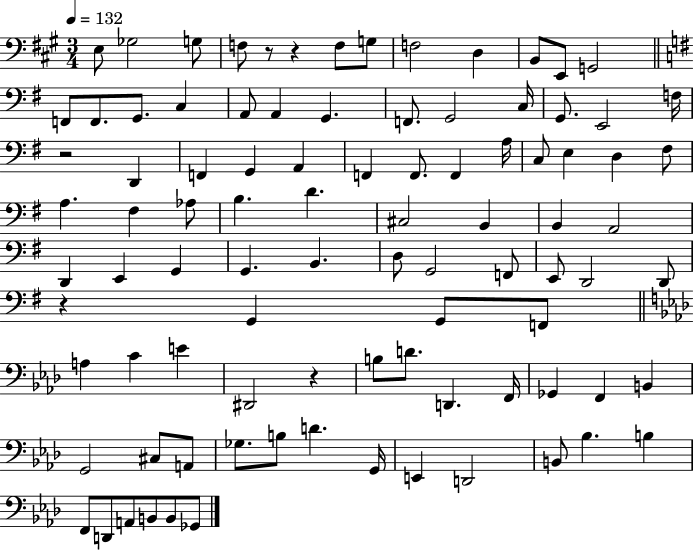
X:1
T:
M:3/4
L:1/8
Q:1/4=132
K:A clef=bass
E, _G,4 =G, | =F, z z2 =F, =G, | =F,4 D,2 | B,, E,, =G,,4 ||
K:Em clef=bass
=F,, =F,,3/2 G,,3/2 C,2 | A,, A,,2 G,,3 | =F,,3/2 G,,4 C,/2 | G,,3/2 E,,4 =F,/2 |
z4 D,,2 | =F,,2 G,,2 A,,2 | =F,,2 =F,,3/2 =F,,2 A,/2 | C, E,2 D,2 F, |
A,3 F,2 _A, | B,3 D3 | ^C,4 B,,2 | B,,2 A,,4 |
D,,2 E,,2 G,,2 | G,,3 B,,3 | D, G,,4 =F,, | E,, D,,4 D,, |
z2 G,,2 G,, =F,, ||
K:Ab clef=bass
=A,2 C2 =E2 | ^D,,4 z2 | =B, =D3/2 =D,,3 F,,/2 | _G,,2 F,,2 =B,,2 |
G,,4 ^C, =A,, | _G,3/2 =B, =D3 =G,,/2 | =E,,2 =D,,4 | =B,, _B,3 =B,2 |
F,, =D,, =A,, =B,, =B,, _G,, |]